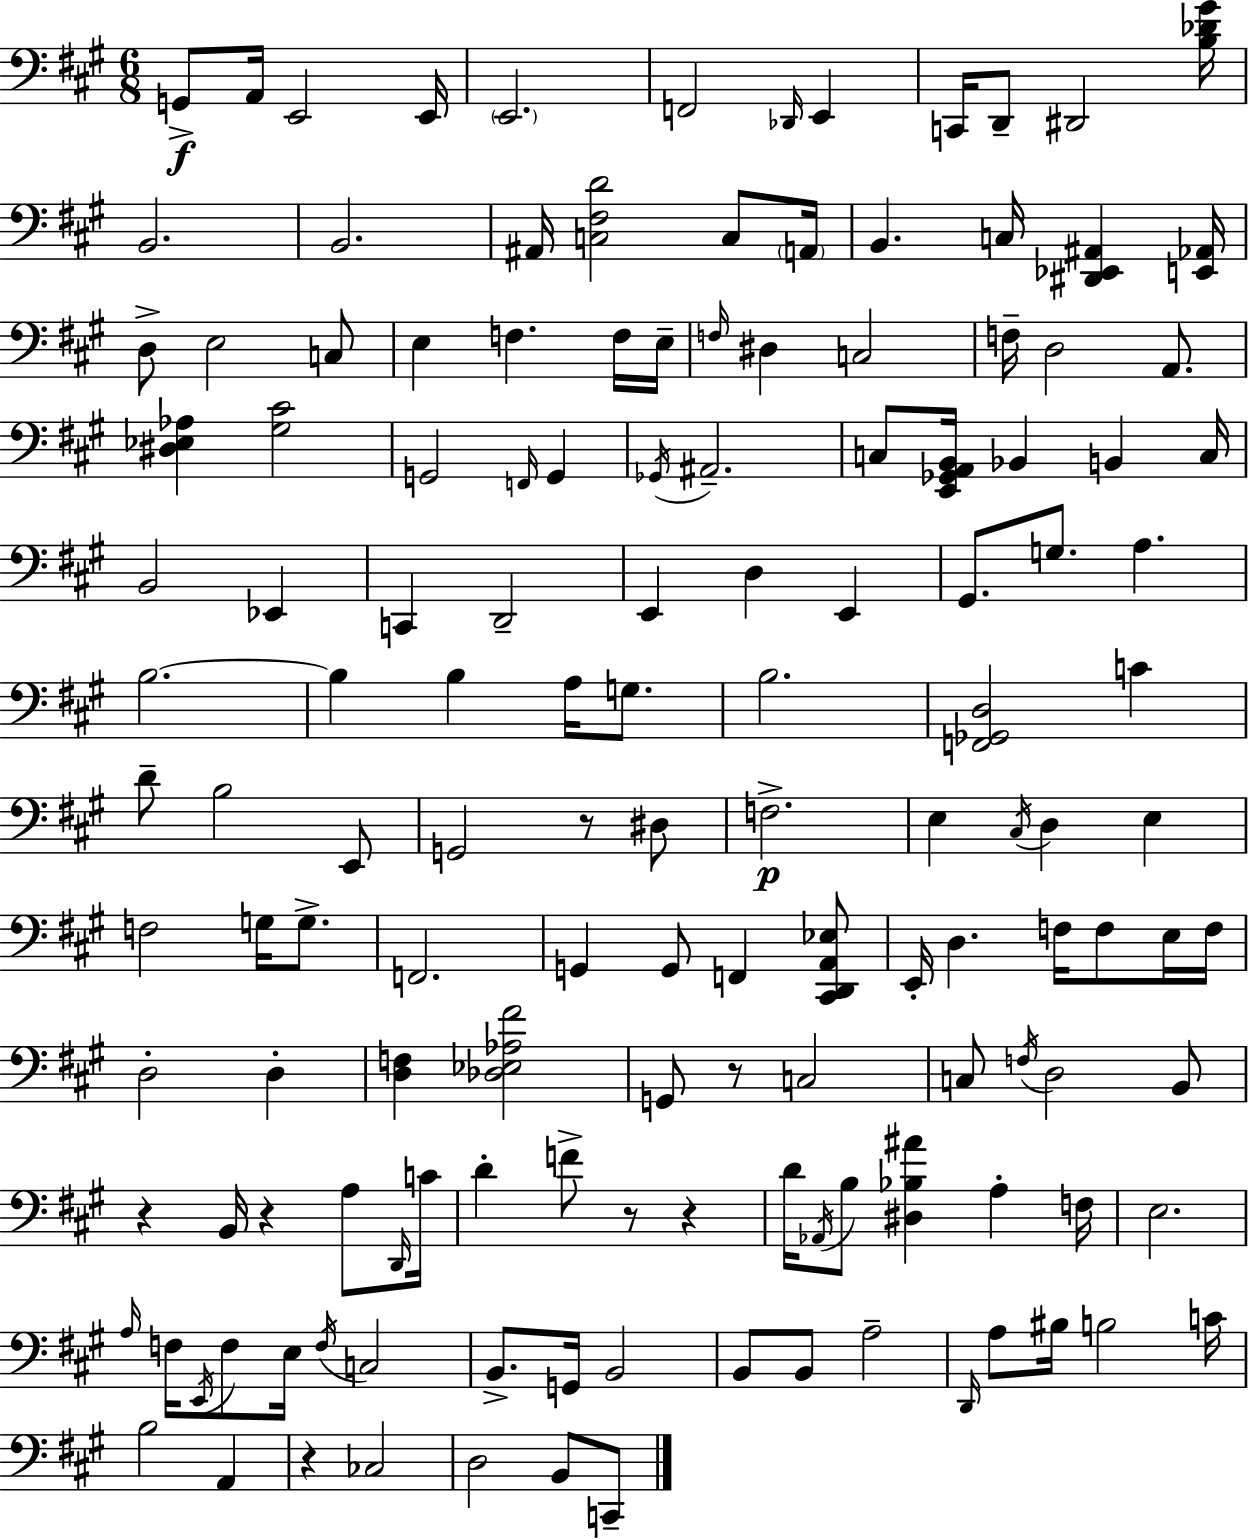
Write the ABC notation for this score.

X:1
T:
M:6/8
L:1/8
K:A clef=bass
!f!!accent!=G,, A,,/2 E,,4 E,,/2 | E,,6 | =F,,4 {_D,,/2} E,,2 | =C,,/2 !tenuto!D,, ^D,,4 [B,_DG]/2 |
B,,6 | B,,6 | ^A,,/2 [=C,F,D]4 =C, =A,,/2 | B,,3 =C,/2 [^D,,_E,,^A,,]2 [=E,,_A,,]/2 |
!accent!D, E,4 =C, | E,2 =F,3 =F,/2 !tenuto!E,/2 | {=F,/2} ^D,2 =C,4 | !tenuto!=F,/2 D,4 A,,3/2 |
[^D,_E,_A,]2 [G,C]4 | =G,,4 {=F,,/2} =G,,2 | {/_G,,/2} !tenuto!^A,,6 | =C, [E,,_G,,A,,B,,]/2 _B,,2 =B,,2 =C,/2 |
B,,4 _E,,2 | =C,,2 !tenuto!D,,4 | E,,2 D,2 E,,2 | G,,3/2 =G,3/2 A,3 |
B,6- | B,2 B,2 A,/2 =G,3/2 | B,6 | [=F,,_G,,D,]4 =C2 |
!tenuto!D B,4 E,, | =G,,4 z ^D, | !p!!accent!=F,6 | E,2 {/C,/2} D,2 E,2 |
=F,4 =G,/2 !accent!=G,3/2 | =F,,6 | =G,,2 =G,, =F,,2 [C,,D,,A,,_E,] | .E,,/2 D,3 =F,/2 =F, E,/2 =F,/2 |
.D,4 .D,2 | [D,=F,]2 [_D,_E,_A,^F]4 | =G,, z =C,4 | =C, {/=F,/2} D,4 B,, |
z2 B,,/2 z2 A, {D,,/2} =C/2 | .D2 !accent!=F z z2 | D/2 {/_A,,/2} B, [^D,_B,^A]2 .=A,2 =F,/2 | E,6 |
{A,/2} =F,/2 {/E,,/2} =F, E,/2 {/=F,/2} =C,4 | !accent!B,,3/2 =G,,/2 B,,4 | B,, B,, !tenuto!A,4 | {D,,/2} A, ^B,/2 =B,4 =C/2 |
B,4 A,,2 | z2 _C,4 | D,4 B,, !tenuto!=C,, |]